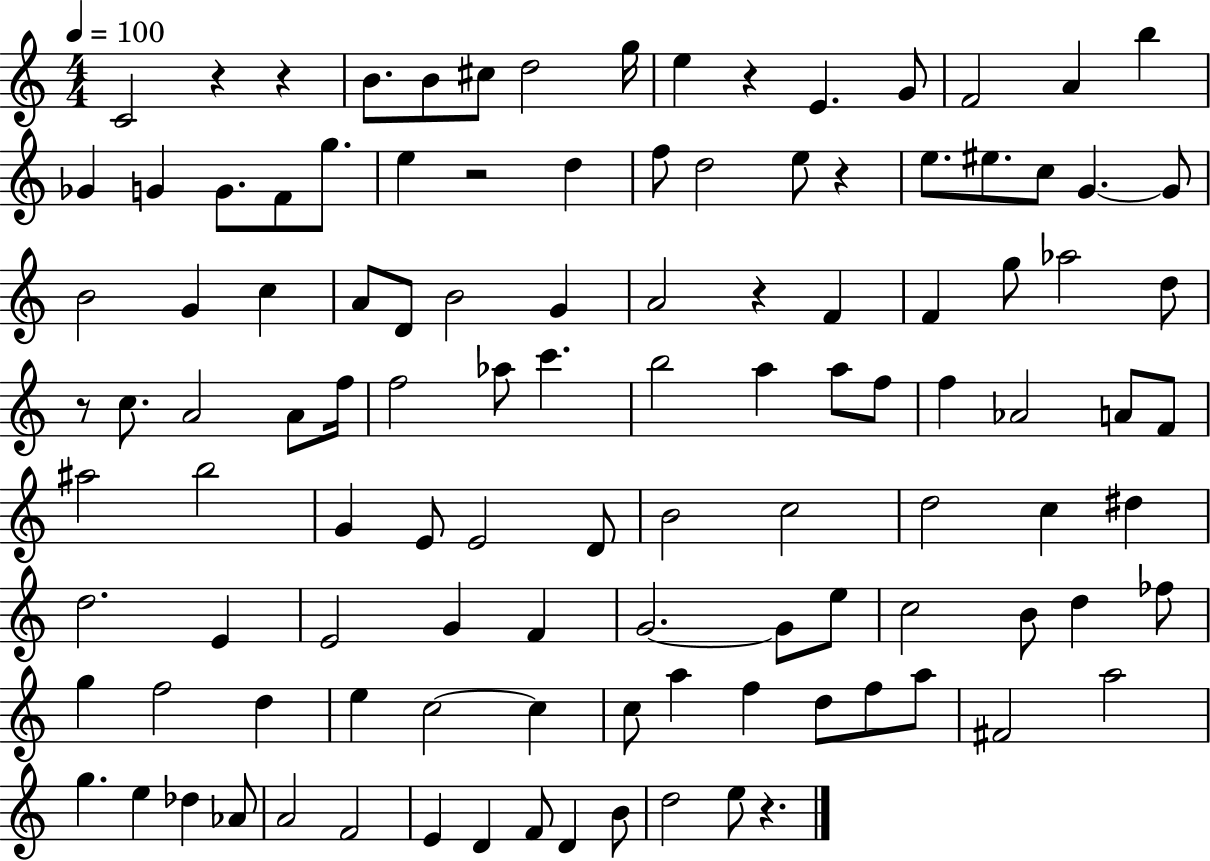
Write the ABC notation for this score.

X:1
T:
M:4/4
L:1/8
Q:1/4=100
K:C
C4 z2 z2 | B3/2 B ^c d4 g/2 | e2 z2 E3 G | F4 A2 b2 |
_G2 =G2 =G3/2 F =g3/2 | e2 z4 d2 | f d4 e z2 | e3/2 ^e3/2 c G3- G |
B4 G2 c2 | A D B4 G2 | A4 z2 F2 | F2 g _a4 d |
z c3/2 A4 A f/2 | f4 _a c'3 | b4 a2 a f | f2 _A4 =A F |
^a4 b4 | G2 E E4 D | B4 c4 | d4 c2 ^d2 |
d6 E2 | E4 G2 F2 | G6- G e | c4 B d2 _f |
g2 f4 d2 | e2 c4- c2 | c a2 f2 d f a | ^F4 a4 |
g3 e2 _d2 _A | A4 F4 | E2 D2 F D2 B | d4 e z3 |]